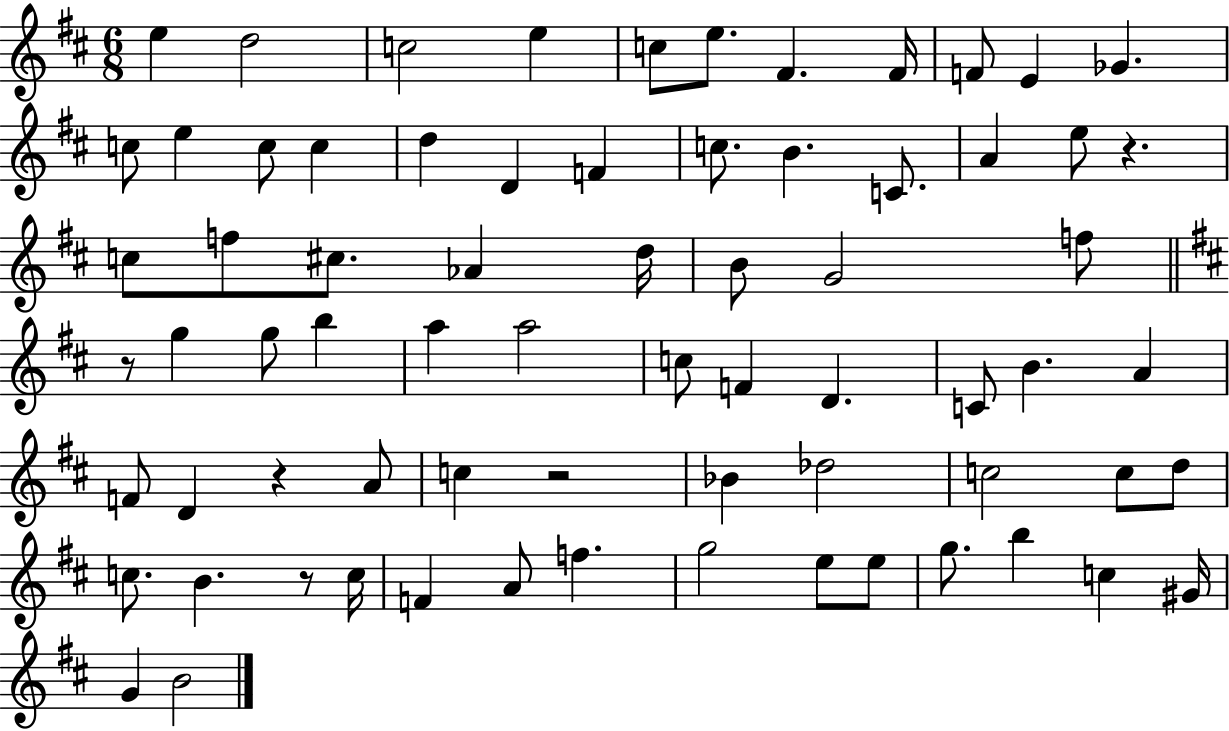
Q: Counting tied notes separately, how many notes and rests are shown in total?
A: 71